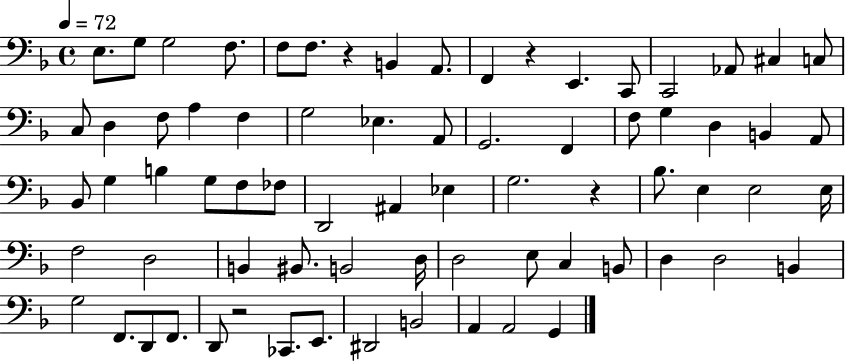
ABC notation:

X:1
T:
M:C
L:1/8
Q:1/4=72
K:F clef=bass
E,3/2 G, G,4 F,3/2 | F, F,3/2 z2 =B,,2 A,,3/2 | F,,2 z2 E,,3 C,, | C,,4 _A,, ^C,2 =C, |
C, D,2 F, A,2 F,2 | G,4 _E,3 A,, | G,,6 F,,2 | F, G,2 D,2 =B,,2 A,, |
B,, G,2 =B,2 G, F, _F, | D,,4 ^A,,2 _E,2 | G,6 z2 | B,3/2 E,2 E,4 E,/2 |
F,4 D,4 | =B,,2 ^B,,3/2 =B,,4 D,/2 | D,4 E, C,2 =B,, | D,2 D,4 =B,,2 |
G,4 F,,3/2 D,, F,,3/2 | D,, z4 _C,,3/2 E,,3/2 | ^D,,4 =B,,4 | A,,2 A,,4 G,,2 |]